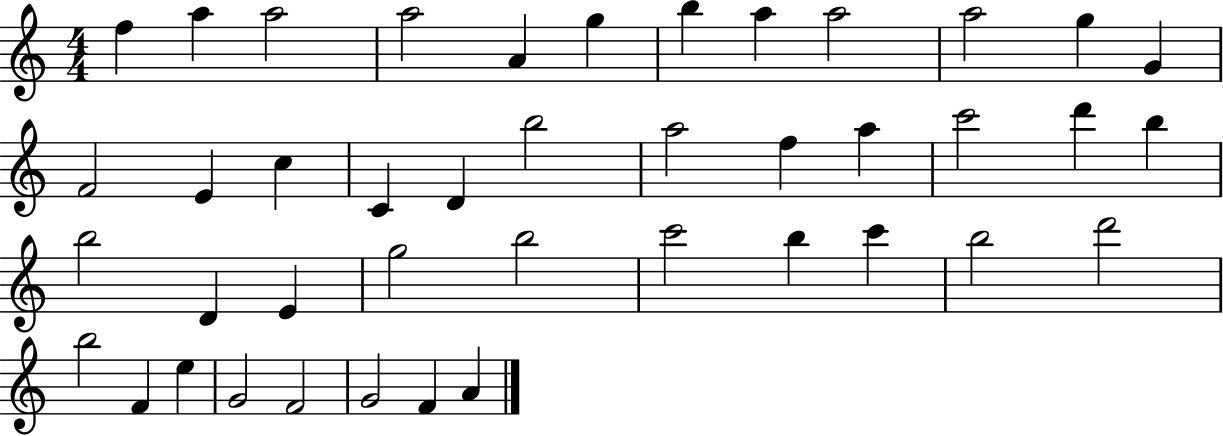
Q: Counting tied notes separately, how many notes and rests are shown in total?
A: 42